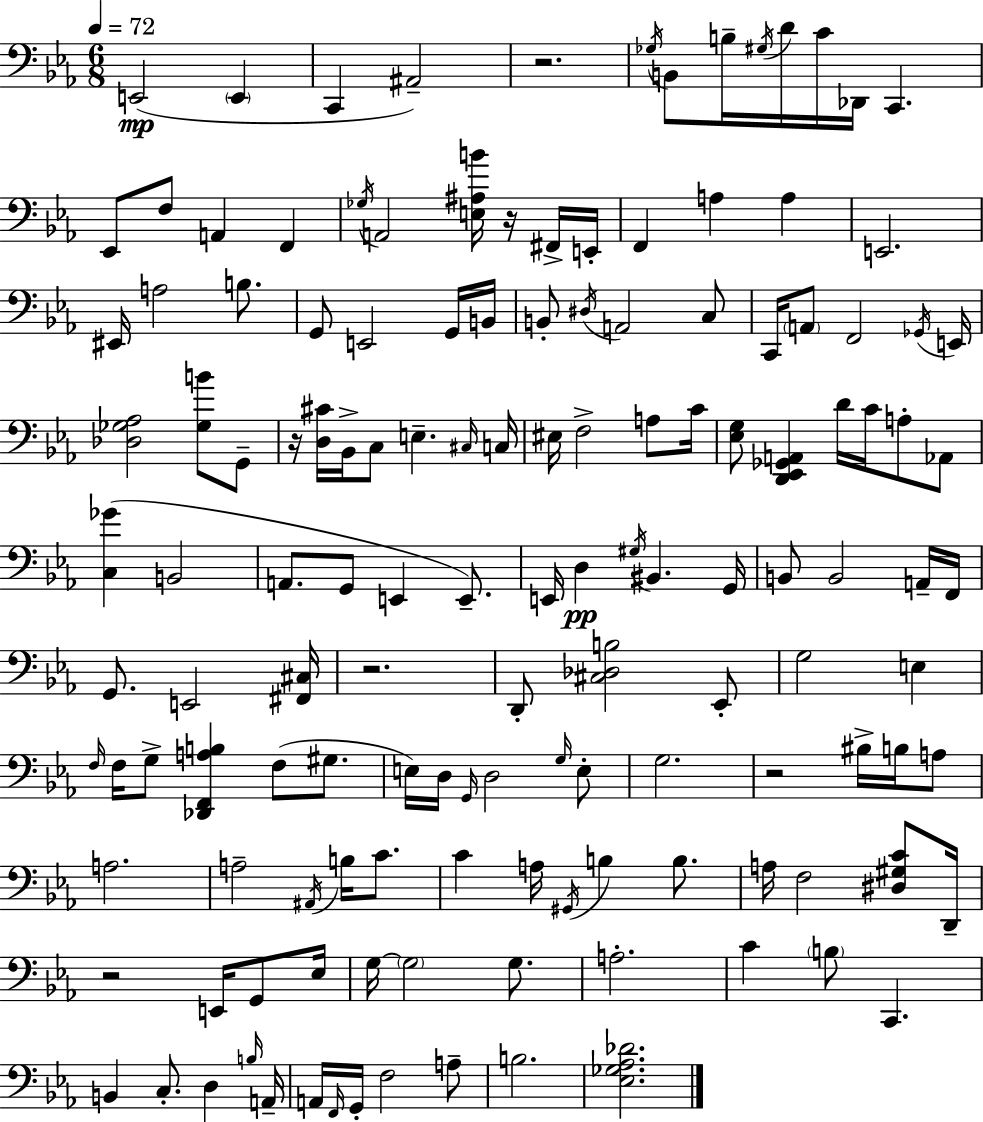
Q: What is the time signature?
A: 6/8